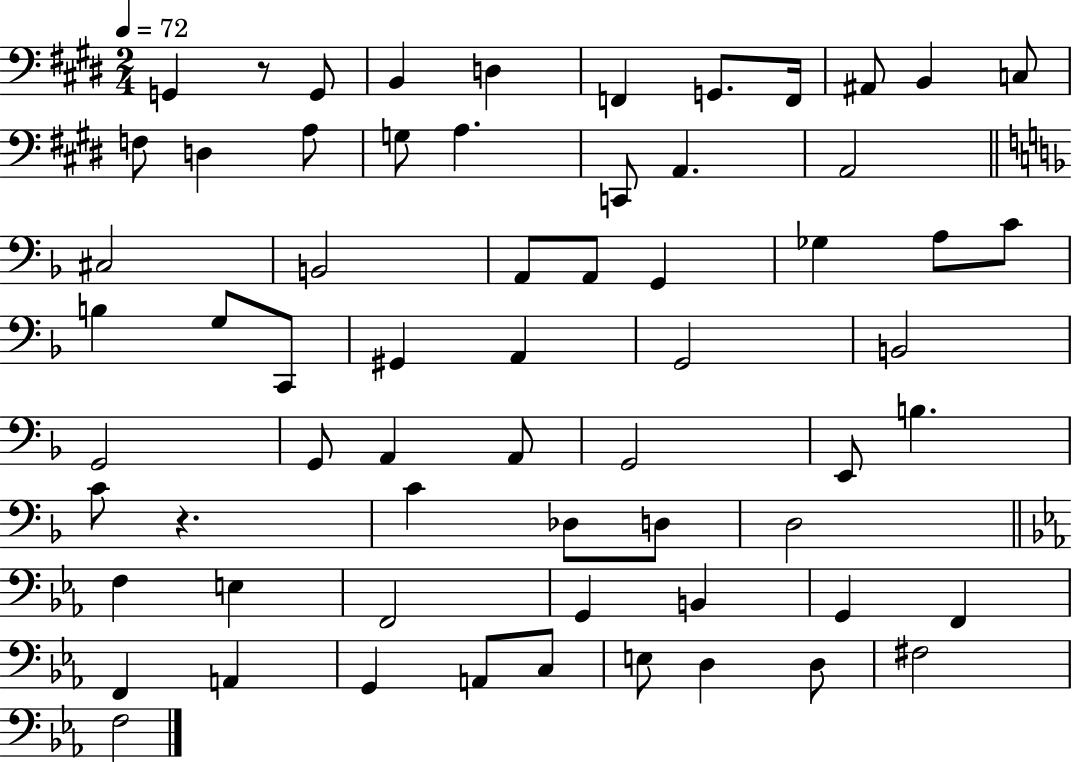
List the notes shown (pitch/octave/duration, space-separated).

G2/q R/e G2/e B2/q D3/q F2/q G2/e. F2/s A#2/e B2/q C3/e F3/e D3/q A3/e G3/e A3/q. C2/e A2/q. A2/h C#3/h B2/h A2/e A2/e G2/q Gb3/q A3/e C4/e B3/q G3/e C2/e G#2/q A2/q G2/h B2/h G2/h G2/e A2/q A2/e G2/h E2/e B3/q. C4/e R/q. C4/q Db3/e D3/e D3/h F3/q E3/q F2/h G2/q B2/q G2/q F2/q F2/q A2/q G2/q A2/e C3/e E3/e D3/q D3/e F#3/h F3/h